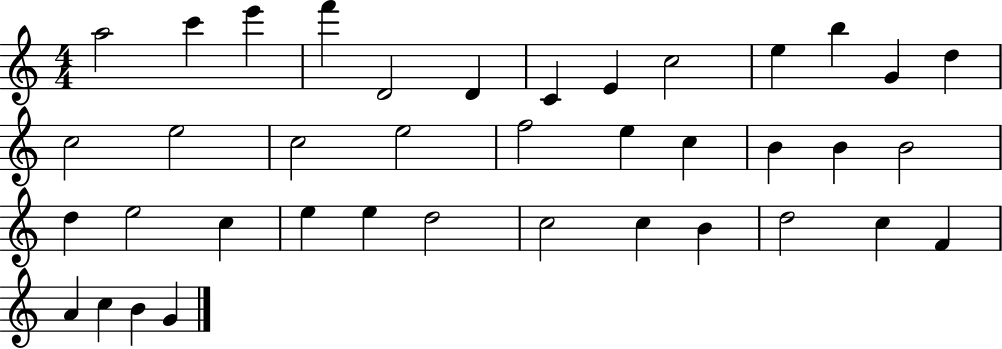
{
  \clef treble
  \numericTimeSignature
  \time 4/4
  \key c \major
  a''2 c'''4 e'''4 | f'''4 d'2 d'4 | c'4 e'4 c''2 | e''4 b''4 g'4 d''4 | \break c''2 e''2 | c''2 e''2 | f''2 e''4 c''4 | b'4 b'4 b'2 | \break d''4 e''2 c''4 | e''4 e''4 d''2 | c''2 c''4 b'4 | d''2 c''4 f'4 | \break a'4 c''4 b'4 g'4 | \bar "|."
}